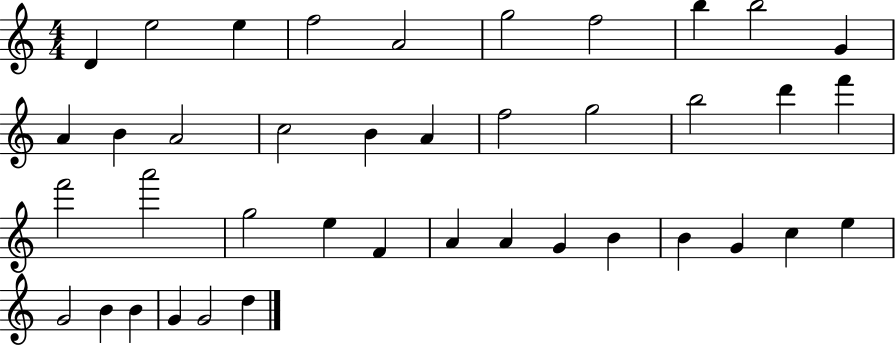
D4/q E5/h E5/q F5/h A4/h G5/h F5/h B5/q B5/h G4/q A4/q B4/q A4/h C5/h B4/q A4/q F5/h G5/h B5/h D6/q F6/q F6/h A6/h G5/h E5/q F4/q A4/q A4/q G4/q B4/q B4/q G4/q C5/q E5/q G4/h B4/q B4/q G4/q G4/h D5/q